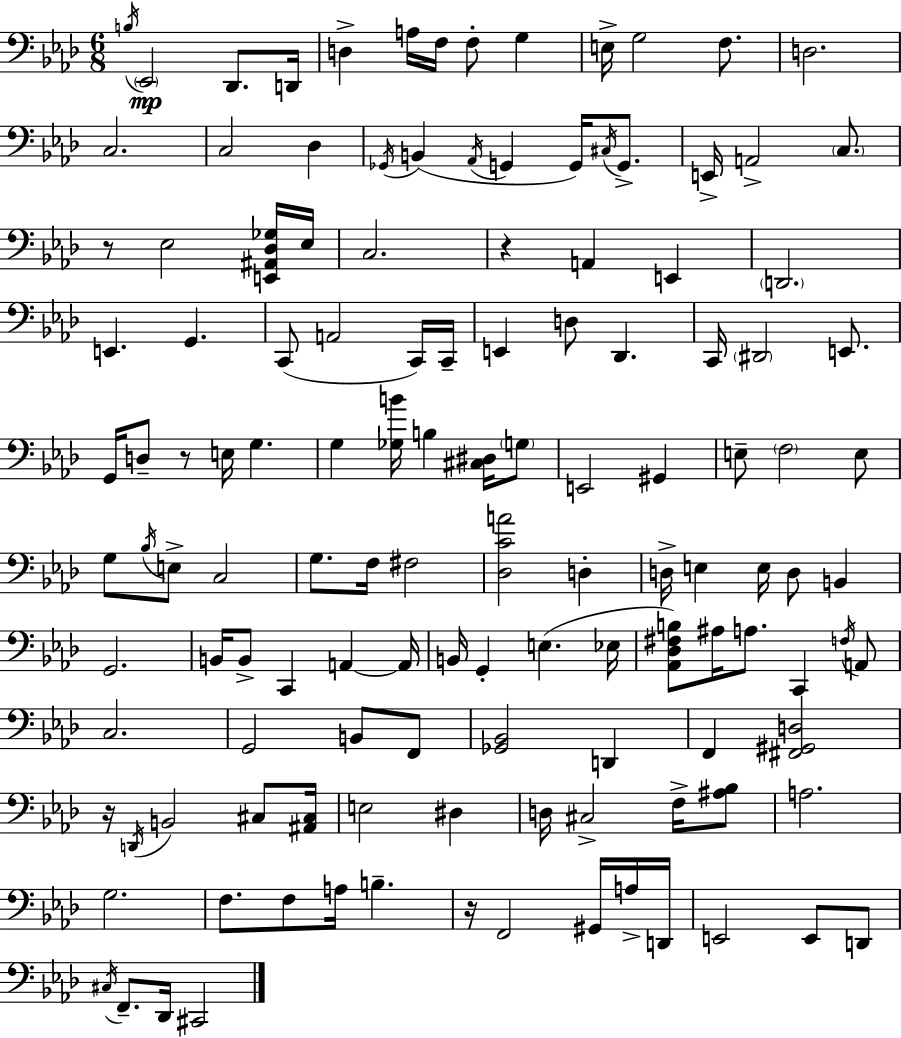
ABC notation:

X:1
T:
M:6/8
L:1/8
K:Fm clef=bass
{/=B,/2} !mp!E,,4 D,,3/2 =D,,/2 | !accent!=D,2 =A,/2 F,/2 .F, G,2 | !accent!=E,/2 G,4 F,3/2 | =D,6 |
C,6 | C,4 D,2 | {/_G,,/2} (=B,,2 {/A,,/2} =G,,2 =G,,/2) {/^C,/2} !accent!=G,,3/2 | !accent!=E,,/2 !accent!=A,,4 C,3/2 |
z E,4 [=E,,^A,,D,_G,]/2 _E,/2 | C,6 | z2 =A,,2 =E,,2 | =D,,6 |
=E,,3 G,,3 | (C,, =A,,4 C,,/2) !tenuto!C,,/2 | =E,,2 =D, _D,,3 | C,,/2 ^D,,4 =E,,3/2 |
G,,/2 !tenuto!=D, z =E,/2 G,3 | G,2 [_G,=B]/2 =B,2 [^C,^D,]/2 =G, | =E,,4 ^G,,2 | !tenuto!=E, F,4 =E, |
G, {/B,/2} !accent!=E, C,4 | G,3/2 F,/2 ^F,4 | [D,C=A]4 .=D,2 | !accent!=D,/2 =E,2 =E,/2 =D, =B,,2 |
G,,6 | =B,,/2 !accent!=B,, C,,2 =A,,2- =A,,/2 | =B,,/2 .G,,2 (=E,3 _E,/2 | [A,,D,^F,=B,]) ^A,/2 =A,3/2 C,,2 {/=F,/2} =A,, |
C,6 | G,,4 =B,, F,, | [_G,,B,,]4 =D,,2 | F,,2 [^F,,^G,,=D,]4 |
z/2 {/=D,,/2} =B,,4 ^C, [^A,,^C,]/2 | =E,4 ^D,2 | =D,/2 !accent!^C,4 !accent!F,/2 [^A,B,] | =A,6 |
G,6 | F,3/2 F, =A,/2 !tenuto!=B,3 | z/2 F,,4 ^G,,/2 !accent!=A,/2 =D,,/2 | =E,,4 =E,, =D,, |
{/^C,/2} !tenuto!F,,3/2 D,,/2 ^C,,4 |]